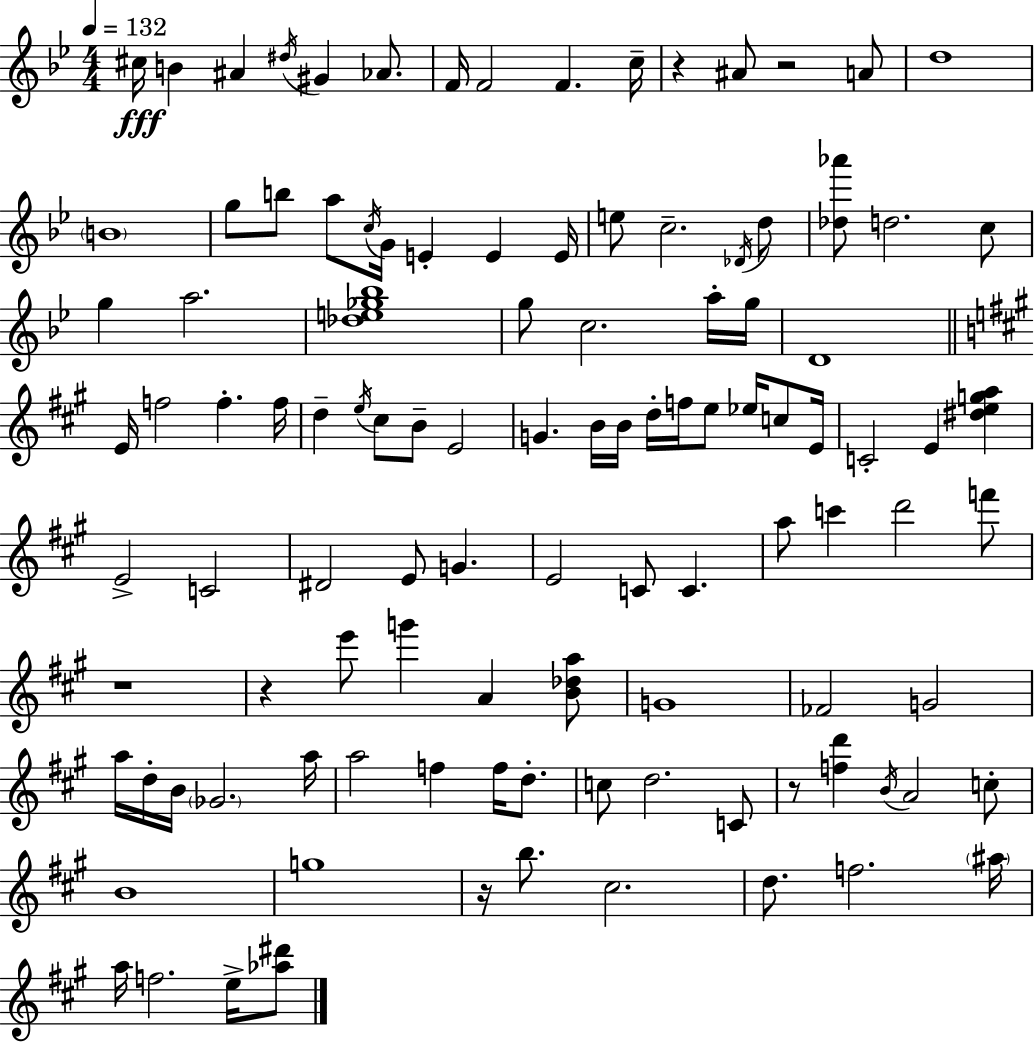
X:1
T:
M:4/4
L:1/8
Q:1/4=132
K:Bb
!fff!^c/2 =B2 ^A2 {/^d/2} ^G2 _A3/2 | F/2 F4 F3 !tenuto!c/2 | z2 ^A z4 =A | d8 |
=B8 | g =b a {/c/2} G/2 .=E2 =E2 =E/2 | =e !tenuto!c6 {/_D/2} =d | [_d_a'] =d6 c |
g2 a6 | [_d=e_gb]8 | g c6 .a/2 g/2 | D8 ||
K:A
E/2 =f4 .=f3 =f/2 | !tenuto!d2 {/e/2} c !tenuto!B E4 | =G3 B/2 B/2 .d/2 =f/2 e _e/2 =c =E/2 | .=C4 E2 [^de=ga]2 |
!accent!E4 =C4 | ^D4 E =G3 | E4 =C =C3 | a =c'2 d'4 =f' |
z8 | z2 e' =g'2 A2 [B_da] | =G8 | _F4 =G4 |
a/2 .d/2 B/2 _G6 a/2 | a4 =f2 =f/2 .d3/2 | =c d6 =C | z [=fd']2 {/B/2} A4 .=c |
B8 | =g8 | z/2 b3/2 c6 | d3/2 =f6 ^a/2 |
a/2 =f6 !accent!e/2 [_a^d'] |]